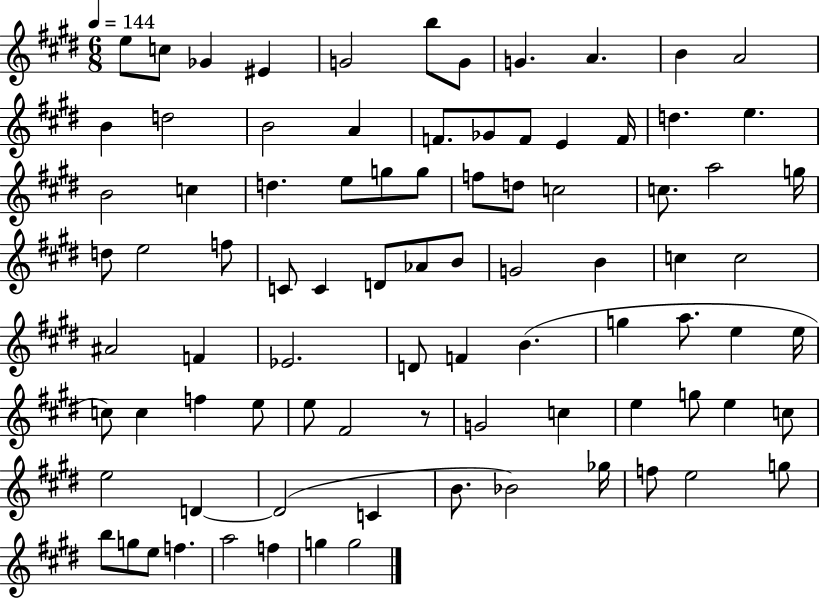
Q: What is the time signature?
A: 6/8